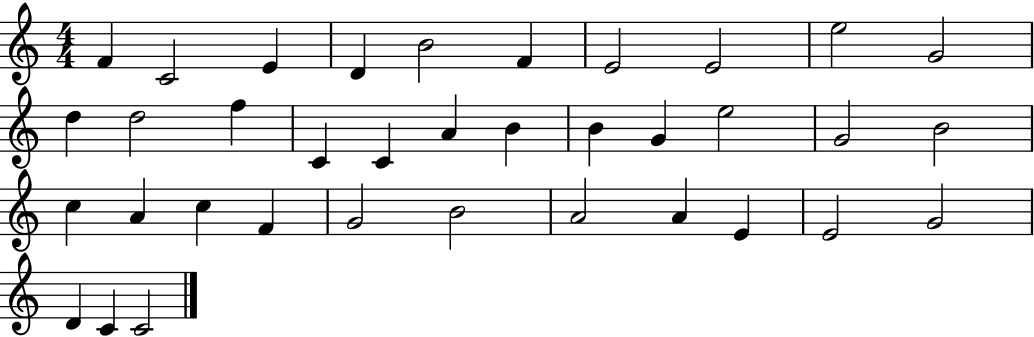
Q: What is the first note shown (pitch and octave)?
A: F4